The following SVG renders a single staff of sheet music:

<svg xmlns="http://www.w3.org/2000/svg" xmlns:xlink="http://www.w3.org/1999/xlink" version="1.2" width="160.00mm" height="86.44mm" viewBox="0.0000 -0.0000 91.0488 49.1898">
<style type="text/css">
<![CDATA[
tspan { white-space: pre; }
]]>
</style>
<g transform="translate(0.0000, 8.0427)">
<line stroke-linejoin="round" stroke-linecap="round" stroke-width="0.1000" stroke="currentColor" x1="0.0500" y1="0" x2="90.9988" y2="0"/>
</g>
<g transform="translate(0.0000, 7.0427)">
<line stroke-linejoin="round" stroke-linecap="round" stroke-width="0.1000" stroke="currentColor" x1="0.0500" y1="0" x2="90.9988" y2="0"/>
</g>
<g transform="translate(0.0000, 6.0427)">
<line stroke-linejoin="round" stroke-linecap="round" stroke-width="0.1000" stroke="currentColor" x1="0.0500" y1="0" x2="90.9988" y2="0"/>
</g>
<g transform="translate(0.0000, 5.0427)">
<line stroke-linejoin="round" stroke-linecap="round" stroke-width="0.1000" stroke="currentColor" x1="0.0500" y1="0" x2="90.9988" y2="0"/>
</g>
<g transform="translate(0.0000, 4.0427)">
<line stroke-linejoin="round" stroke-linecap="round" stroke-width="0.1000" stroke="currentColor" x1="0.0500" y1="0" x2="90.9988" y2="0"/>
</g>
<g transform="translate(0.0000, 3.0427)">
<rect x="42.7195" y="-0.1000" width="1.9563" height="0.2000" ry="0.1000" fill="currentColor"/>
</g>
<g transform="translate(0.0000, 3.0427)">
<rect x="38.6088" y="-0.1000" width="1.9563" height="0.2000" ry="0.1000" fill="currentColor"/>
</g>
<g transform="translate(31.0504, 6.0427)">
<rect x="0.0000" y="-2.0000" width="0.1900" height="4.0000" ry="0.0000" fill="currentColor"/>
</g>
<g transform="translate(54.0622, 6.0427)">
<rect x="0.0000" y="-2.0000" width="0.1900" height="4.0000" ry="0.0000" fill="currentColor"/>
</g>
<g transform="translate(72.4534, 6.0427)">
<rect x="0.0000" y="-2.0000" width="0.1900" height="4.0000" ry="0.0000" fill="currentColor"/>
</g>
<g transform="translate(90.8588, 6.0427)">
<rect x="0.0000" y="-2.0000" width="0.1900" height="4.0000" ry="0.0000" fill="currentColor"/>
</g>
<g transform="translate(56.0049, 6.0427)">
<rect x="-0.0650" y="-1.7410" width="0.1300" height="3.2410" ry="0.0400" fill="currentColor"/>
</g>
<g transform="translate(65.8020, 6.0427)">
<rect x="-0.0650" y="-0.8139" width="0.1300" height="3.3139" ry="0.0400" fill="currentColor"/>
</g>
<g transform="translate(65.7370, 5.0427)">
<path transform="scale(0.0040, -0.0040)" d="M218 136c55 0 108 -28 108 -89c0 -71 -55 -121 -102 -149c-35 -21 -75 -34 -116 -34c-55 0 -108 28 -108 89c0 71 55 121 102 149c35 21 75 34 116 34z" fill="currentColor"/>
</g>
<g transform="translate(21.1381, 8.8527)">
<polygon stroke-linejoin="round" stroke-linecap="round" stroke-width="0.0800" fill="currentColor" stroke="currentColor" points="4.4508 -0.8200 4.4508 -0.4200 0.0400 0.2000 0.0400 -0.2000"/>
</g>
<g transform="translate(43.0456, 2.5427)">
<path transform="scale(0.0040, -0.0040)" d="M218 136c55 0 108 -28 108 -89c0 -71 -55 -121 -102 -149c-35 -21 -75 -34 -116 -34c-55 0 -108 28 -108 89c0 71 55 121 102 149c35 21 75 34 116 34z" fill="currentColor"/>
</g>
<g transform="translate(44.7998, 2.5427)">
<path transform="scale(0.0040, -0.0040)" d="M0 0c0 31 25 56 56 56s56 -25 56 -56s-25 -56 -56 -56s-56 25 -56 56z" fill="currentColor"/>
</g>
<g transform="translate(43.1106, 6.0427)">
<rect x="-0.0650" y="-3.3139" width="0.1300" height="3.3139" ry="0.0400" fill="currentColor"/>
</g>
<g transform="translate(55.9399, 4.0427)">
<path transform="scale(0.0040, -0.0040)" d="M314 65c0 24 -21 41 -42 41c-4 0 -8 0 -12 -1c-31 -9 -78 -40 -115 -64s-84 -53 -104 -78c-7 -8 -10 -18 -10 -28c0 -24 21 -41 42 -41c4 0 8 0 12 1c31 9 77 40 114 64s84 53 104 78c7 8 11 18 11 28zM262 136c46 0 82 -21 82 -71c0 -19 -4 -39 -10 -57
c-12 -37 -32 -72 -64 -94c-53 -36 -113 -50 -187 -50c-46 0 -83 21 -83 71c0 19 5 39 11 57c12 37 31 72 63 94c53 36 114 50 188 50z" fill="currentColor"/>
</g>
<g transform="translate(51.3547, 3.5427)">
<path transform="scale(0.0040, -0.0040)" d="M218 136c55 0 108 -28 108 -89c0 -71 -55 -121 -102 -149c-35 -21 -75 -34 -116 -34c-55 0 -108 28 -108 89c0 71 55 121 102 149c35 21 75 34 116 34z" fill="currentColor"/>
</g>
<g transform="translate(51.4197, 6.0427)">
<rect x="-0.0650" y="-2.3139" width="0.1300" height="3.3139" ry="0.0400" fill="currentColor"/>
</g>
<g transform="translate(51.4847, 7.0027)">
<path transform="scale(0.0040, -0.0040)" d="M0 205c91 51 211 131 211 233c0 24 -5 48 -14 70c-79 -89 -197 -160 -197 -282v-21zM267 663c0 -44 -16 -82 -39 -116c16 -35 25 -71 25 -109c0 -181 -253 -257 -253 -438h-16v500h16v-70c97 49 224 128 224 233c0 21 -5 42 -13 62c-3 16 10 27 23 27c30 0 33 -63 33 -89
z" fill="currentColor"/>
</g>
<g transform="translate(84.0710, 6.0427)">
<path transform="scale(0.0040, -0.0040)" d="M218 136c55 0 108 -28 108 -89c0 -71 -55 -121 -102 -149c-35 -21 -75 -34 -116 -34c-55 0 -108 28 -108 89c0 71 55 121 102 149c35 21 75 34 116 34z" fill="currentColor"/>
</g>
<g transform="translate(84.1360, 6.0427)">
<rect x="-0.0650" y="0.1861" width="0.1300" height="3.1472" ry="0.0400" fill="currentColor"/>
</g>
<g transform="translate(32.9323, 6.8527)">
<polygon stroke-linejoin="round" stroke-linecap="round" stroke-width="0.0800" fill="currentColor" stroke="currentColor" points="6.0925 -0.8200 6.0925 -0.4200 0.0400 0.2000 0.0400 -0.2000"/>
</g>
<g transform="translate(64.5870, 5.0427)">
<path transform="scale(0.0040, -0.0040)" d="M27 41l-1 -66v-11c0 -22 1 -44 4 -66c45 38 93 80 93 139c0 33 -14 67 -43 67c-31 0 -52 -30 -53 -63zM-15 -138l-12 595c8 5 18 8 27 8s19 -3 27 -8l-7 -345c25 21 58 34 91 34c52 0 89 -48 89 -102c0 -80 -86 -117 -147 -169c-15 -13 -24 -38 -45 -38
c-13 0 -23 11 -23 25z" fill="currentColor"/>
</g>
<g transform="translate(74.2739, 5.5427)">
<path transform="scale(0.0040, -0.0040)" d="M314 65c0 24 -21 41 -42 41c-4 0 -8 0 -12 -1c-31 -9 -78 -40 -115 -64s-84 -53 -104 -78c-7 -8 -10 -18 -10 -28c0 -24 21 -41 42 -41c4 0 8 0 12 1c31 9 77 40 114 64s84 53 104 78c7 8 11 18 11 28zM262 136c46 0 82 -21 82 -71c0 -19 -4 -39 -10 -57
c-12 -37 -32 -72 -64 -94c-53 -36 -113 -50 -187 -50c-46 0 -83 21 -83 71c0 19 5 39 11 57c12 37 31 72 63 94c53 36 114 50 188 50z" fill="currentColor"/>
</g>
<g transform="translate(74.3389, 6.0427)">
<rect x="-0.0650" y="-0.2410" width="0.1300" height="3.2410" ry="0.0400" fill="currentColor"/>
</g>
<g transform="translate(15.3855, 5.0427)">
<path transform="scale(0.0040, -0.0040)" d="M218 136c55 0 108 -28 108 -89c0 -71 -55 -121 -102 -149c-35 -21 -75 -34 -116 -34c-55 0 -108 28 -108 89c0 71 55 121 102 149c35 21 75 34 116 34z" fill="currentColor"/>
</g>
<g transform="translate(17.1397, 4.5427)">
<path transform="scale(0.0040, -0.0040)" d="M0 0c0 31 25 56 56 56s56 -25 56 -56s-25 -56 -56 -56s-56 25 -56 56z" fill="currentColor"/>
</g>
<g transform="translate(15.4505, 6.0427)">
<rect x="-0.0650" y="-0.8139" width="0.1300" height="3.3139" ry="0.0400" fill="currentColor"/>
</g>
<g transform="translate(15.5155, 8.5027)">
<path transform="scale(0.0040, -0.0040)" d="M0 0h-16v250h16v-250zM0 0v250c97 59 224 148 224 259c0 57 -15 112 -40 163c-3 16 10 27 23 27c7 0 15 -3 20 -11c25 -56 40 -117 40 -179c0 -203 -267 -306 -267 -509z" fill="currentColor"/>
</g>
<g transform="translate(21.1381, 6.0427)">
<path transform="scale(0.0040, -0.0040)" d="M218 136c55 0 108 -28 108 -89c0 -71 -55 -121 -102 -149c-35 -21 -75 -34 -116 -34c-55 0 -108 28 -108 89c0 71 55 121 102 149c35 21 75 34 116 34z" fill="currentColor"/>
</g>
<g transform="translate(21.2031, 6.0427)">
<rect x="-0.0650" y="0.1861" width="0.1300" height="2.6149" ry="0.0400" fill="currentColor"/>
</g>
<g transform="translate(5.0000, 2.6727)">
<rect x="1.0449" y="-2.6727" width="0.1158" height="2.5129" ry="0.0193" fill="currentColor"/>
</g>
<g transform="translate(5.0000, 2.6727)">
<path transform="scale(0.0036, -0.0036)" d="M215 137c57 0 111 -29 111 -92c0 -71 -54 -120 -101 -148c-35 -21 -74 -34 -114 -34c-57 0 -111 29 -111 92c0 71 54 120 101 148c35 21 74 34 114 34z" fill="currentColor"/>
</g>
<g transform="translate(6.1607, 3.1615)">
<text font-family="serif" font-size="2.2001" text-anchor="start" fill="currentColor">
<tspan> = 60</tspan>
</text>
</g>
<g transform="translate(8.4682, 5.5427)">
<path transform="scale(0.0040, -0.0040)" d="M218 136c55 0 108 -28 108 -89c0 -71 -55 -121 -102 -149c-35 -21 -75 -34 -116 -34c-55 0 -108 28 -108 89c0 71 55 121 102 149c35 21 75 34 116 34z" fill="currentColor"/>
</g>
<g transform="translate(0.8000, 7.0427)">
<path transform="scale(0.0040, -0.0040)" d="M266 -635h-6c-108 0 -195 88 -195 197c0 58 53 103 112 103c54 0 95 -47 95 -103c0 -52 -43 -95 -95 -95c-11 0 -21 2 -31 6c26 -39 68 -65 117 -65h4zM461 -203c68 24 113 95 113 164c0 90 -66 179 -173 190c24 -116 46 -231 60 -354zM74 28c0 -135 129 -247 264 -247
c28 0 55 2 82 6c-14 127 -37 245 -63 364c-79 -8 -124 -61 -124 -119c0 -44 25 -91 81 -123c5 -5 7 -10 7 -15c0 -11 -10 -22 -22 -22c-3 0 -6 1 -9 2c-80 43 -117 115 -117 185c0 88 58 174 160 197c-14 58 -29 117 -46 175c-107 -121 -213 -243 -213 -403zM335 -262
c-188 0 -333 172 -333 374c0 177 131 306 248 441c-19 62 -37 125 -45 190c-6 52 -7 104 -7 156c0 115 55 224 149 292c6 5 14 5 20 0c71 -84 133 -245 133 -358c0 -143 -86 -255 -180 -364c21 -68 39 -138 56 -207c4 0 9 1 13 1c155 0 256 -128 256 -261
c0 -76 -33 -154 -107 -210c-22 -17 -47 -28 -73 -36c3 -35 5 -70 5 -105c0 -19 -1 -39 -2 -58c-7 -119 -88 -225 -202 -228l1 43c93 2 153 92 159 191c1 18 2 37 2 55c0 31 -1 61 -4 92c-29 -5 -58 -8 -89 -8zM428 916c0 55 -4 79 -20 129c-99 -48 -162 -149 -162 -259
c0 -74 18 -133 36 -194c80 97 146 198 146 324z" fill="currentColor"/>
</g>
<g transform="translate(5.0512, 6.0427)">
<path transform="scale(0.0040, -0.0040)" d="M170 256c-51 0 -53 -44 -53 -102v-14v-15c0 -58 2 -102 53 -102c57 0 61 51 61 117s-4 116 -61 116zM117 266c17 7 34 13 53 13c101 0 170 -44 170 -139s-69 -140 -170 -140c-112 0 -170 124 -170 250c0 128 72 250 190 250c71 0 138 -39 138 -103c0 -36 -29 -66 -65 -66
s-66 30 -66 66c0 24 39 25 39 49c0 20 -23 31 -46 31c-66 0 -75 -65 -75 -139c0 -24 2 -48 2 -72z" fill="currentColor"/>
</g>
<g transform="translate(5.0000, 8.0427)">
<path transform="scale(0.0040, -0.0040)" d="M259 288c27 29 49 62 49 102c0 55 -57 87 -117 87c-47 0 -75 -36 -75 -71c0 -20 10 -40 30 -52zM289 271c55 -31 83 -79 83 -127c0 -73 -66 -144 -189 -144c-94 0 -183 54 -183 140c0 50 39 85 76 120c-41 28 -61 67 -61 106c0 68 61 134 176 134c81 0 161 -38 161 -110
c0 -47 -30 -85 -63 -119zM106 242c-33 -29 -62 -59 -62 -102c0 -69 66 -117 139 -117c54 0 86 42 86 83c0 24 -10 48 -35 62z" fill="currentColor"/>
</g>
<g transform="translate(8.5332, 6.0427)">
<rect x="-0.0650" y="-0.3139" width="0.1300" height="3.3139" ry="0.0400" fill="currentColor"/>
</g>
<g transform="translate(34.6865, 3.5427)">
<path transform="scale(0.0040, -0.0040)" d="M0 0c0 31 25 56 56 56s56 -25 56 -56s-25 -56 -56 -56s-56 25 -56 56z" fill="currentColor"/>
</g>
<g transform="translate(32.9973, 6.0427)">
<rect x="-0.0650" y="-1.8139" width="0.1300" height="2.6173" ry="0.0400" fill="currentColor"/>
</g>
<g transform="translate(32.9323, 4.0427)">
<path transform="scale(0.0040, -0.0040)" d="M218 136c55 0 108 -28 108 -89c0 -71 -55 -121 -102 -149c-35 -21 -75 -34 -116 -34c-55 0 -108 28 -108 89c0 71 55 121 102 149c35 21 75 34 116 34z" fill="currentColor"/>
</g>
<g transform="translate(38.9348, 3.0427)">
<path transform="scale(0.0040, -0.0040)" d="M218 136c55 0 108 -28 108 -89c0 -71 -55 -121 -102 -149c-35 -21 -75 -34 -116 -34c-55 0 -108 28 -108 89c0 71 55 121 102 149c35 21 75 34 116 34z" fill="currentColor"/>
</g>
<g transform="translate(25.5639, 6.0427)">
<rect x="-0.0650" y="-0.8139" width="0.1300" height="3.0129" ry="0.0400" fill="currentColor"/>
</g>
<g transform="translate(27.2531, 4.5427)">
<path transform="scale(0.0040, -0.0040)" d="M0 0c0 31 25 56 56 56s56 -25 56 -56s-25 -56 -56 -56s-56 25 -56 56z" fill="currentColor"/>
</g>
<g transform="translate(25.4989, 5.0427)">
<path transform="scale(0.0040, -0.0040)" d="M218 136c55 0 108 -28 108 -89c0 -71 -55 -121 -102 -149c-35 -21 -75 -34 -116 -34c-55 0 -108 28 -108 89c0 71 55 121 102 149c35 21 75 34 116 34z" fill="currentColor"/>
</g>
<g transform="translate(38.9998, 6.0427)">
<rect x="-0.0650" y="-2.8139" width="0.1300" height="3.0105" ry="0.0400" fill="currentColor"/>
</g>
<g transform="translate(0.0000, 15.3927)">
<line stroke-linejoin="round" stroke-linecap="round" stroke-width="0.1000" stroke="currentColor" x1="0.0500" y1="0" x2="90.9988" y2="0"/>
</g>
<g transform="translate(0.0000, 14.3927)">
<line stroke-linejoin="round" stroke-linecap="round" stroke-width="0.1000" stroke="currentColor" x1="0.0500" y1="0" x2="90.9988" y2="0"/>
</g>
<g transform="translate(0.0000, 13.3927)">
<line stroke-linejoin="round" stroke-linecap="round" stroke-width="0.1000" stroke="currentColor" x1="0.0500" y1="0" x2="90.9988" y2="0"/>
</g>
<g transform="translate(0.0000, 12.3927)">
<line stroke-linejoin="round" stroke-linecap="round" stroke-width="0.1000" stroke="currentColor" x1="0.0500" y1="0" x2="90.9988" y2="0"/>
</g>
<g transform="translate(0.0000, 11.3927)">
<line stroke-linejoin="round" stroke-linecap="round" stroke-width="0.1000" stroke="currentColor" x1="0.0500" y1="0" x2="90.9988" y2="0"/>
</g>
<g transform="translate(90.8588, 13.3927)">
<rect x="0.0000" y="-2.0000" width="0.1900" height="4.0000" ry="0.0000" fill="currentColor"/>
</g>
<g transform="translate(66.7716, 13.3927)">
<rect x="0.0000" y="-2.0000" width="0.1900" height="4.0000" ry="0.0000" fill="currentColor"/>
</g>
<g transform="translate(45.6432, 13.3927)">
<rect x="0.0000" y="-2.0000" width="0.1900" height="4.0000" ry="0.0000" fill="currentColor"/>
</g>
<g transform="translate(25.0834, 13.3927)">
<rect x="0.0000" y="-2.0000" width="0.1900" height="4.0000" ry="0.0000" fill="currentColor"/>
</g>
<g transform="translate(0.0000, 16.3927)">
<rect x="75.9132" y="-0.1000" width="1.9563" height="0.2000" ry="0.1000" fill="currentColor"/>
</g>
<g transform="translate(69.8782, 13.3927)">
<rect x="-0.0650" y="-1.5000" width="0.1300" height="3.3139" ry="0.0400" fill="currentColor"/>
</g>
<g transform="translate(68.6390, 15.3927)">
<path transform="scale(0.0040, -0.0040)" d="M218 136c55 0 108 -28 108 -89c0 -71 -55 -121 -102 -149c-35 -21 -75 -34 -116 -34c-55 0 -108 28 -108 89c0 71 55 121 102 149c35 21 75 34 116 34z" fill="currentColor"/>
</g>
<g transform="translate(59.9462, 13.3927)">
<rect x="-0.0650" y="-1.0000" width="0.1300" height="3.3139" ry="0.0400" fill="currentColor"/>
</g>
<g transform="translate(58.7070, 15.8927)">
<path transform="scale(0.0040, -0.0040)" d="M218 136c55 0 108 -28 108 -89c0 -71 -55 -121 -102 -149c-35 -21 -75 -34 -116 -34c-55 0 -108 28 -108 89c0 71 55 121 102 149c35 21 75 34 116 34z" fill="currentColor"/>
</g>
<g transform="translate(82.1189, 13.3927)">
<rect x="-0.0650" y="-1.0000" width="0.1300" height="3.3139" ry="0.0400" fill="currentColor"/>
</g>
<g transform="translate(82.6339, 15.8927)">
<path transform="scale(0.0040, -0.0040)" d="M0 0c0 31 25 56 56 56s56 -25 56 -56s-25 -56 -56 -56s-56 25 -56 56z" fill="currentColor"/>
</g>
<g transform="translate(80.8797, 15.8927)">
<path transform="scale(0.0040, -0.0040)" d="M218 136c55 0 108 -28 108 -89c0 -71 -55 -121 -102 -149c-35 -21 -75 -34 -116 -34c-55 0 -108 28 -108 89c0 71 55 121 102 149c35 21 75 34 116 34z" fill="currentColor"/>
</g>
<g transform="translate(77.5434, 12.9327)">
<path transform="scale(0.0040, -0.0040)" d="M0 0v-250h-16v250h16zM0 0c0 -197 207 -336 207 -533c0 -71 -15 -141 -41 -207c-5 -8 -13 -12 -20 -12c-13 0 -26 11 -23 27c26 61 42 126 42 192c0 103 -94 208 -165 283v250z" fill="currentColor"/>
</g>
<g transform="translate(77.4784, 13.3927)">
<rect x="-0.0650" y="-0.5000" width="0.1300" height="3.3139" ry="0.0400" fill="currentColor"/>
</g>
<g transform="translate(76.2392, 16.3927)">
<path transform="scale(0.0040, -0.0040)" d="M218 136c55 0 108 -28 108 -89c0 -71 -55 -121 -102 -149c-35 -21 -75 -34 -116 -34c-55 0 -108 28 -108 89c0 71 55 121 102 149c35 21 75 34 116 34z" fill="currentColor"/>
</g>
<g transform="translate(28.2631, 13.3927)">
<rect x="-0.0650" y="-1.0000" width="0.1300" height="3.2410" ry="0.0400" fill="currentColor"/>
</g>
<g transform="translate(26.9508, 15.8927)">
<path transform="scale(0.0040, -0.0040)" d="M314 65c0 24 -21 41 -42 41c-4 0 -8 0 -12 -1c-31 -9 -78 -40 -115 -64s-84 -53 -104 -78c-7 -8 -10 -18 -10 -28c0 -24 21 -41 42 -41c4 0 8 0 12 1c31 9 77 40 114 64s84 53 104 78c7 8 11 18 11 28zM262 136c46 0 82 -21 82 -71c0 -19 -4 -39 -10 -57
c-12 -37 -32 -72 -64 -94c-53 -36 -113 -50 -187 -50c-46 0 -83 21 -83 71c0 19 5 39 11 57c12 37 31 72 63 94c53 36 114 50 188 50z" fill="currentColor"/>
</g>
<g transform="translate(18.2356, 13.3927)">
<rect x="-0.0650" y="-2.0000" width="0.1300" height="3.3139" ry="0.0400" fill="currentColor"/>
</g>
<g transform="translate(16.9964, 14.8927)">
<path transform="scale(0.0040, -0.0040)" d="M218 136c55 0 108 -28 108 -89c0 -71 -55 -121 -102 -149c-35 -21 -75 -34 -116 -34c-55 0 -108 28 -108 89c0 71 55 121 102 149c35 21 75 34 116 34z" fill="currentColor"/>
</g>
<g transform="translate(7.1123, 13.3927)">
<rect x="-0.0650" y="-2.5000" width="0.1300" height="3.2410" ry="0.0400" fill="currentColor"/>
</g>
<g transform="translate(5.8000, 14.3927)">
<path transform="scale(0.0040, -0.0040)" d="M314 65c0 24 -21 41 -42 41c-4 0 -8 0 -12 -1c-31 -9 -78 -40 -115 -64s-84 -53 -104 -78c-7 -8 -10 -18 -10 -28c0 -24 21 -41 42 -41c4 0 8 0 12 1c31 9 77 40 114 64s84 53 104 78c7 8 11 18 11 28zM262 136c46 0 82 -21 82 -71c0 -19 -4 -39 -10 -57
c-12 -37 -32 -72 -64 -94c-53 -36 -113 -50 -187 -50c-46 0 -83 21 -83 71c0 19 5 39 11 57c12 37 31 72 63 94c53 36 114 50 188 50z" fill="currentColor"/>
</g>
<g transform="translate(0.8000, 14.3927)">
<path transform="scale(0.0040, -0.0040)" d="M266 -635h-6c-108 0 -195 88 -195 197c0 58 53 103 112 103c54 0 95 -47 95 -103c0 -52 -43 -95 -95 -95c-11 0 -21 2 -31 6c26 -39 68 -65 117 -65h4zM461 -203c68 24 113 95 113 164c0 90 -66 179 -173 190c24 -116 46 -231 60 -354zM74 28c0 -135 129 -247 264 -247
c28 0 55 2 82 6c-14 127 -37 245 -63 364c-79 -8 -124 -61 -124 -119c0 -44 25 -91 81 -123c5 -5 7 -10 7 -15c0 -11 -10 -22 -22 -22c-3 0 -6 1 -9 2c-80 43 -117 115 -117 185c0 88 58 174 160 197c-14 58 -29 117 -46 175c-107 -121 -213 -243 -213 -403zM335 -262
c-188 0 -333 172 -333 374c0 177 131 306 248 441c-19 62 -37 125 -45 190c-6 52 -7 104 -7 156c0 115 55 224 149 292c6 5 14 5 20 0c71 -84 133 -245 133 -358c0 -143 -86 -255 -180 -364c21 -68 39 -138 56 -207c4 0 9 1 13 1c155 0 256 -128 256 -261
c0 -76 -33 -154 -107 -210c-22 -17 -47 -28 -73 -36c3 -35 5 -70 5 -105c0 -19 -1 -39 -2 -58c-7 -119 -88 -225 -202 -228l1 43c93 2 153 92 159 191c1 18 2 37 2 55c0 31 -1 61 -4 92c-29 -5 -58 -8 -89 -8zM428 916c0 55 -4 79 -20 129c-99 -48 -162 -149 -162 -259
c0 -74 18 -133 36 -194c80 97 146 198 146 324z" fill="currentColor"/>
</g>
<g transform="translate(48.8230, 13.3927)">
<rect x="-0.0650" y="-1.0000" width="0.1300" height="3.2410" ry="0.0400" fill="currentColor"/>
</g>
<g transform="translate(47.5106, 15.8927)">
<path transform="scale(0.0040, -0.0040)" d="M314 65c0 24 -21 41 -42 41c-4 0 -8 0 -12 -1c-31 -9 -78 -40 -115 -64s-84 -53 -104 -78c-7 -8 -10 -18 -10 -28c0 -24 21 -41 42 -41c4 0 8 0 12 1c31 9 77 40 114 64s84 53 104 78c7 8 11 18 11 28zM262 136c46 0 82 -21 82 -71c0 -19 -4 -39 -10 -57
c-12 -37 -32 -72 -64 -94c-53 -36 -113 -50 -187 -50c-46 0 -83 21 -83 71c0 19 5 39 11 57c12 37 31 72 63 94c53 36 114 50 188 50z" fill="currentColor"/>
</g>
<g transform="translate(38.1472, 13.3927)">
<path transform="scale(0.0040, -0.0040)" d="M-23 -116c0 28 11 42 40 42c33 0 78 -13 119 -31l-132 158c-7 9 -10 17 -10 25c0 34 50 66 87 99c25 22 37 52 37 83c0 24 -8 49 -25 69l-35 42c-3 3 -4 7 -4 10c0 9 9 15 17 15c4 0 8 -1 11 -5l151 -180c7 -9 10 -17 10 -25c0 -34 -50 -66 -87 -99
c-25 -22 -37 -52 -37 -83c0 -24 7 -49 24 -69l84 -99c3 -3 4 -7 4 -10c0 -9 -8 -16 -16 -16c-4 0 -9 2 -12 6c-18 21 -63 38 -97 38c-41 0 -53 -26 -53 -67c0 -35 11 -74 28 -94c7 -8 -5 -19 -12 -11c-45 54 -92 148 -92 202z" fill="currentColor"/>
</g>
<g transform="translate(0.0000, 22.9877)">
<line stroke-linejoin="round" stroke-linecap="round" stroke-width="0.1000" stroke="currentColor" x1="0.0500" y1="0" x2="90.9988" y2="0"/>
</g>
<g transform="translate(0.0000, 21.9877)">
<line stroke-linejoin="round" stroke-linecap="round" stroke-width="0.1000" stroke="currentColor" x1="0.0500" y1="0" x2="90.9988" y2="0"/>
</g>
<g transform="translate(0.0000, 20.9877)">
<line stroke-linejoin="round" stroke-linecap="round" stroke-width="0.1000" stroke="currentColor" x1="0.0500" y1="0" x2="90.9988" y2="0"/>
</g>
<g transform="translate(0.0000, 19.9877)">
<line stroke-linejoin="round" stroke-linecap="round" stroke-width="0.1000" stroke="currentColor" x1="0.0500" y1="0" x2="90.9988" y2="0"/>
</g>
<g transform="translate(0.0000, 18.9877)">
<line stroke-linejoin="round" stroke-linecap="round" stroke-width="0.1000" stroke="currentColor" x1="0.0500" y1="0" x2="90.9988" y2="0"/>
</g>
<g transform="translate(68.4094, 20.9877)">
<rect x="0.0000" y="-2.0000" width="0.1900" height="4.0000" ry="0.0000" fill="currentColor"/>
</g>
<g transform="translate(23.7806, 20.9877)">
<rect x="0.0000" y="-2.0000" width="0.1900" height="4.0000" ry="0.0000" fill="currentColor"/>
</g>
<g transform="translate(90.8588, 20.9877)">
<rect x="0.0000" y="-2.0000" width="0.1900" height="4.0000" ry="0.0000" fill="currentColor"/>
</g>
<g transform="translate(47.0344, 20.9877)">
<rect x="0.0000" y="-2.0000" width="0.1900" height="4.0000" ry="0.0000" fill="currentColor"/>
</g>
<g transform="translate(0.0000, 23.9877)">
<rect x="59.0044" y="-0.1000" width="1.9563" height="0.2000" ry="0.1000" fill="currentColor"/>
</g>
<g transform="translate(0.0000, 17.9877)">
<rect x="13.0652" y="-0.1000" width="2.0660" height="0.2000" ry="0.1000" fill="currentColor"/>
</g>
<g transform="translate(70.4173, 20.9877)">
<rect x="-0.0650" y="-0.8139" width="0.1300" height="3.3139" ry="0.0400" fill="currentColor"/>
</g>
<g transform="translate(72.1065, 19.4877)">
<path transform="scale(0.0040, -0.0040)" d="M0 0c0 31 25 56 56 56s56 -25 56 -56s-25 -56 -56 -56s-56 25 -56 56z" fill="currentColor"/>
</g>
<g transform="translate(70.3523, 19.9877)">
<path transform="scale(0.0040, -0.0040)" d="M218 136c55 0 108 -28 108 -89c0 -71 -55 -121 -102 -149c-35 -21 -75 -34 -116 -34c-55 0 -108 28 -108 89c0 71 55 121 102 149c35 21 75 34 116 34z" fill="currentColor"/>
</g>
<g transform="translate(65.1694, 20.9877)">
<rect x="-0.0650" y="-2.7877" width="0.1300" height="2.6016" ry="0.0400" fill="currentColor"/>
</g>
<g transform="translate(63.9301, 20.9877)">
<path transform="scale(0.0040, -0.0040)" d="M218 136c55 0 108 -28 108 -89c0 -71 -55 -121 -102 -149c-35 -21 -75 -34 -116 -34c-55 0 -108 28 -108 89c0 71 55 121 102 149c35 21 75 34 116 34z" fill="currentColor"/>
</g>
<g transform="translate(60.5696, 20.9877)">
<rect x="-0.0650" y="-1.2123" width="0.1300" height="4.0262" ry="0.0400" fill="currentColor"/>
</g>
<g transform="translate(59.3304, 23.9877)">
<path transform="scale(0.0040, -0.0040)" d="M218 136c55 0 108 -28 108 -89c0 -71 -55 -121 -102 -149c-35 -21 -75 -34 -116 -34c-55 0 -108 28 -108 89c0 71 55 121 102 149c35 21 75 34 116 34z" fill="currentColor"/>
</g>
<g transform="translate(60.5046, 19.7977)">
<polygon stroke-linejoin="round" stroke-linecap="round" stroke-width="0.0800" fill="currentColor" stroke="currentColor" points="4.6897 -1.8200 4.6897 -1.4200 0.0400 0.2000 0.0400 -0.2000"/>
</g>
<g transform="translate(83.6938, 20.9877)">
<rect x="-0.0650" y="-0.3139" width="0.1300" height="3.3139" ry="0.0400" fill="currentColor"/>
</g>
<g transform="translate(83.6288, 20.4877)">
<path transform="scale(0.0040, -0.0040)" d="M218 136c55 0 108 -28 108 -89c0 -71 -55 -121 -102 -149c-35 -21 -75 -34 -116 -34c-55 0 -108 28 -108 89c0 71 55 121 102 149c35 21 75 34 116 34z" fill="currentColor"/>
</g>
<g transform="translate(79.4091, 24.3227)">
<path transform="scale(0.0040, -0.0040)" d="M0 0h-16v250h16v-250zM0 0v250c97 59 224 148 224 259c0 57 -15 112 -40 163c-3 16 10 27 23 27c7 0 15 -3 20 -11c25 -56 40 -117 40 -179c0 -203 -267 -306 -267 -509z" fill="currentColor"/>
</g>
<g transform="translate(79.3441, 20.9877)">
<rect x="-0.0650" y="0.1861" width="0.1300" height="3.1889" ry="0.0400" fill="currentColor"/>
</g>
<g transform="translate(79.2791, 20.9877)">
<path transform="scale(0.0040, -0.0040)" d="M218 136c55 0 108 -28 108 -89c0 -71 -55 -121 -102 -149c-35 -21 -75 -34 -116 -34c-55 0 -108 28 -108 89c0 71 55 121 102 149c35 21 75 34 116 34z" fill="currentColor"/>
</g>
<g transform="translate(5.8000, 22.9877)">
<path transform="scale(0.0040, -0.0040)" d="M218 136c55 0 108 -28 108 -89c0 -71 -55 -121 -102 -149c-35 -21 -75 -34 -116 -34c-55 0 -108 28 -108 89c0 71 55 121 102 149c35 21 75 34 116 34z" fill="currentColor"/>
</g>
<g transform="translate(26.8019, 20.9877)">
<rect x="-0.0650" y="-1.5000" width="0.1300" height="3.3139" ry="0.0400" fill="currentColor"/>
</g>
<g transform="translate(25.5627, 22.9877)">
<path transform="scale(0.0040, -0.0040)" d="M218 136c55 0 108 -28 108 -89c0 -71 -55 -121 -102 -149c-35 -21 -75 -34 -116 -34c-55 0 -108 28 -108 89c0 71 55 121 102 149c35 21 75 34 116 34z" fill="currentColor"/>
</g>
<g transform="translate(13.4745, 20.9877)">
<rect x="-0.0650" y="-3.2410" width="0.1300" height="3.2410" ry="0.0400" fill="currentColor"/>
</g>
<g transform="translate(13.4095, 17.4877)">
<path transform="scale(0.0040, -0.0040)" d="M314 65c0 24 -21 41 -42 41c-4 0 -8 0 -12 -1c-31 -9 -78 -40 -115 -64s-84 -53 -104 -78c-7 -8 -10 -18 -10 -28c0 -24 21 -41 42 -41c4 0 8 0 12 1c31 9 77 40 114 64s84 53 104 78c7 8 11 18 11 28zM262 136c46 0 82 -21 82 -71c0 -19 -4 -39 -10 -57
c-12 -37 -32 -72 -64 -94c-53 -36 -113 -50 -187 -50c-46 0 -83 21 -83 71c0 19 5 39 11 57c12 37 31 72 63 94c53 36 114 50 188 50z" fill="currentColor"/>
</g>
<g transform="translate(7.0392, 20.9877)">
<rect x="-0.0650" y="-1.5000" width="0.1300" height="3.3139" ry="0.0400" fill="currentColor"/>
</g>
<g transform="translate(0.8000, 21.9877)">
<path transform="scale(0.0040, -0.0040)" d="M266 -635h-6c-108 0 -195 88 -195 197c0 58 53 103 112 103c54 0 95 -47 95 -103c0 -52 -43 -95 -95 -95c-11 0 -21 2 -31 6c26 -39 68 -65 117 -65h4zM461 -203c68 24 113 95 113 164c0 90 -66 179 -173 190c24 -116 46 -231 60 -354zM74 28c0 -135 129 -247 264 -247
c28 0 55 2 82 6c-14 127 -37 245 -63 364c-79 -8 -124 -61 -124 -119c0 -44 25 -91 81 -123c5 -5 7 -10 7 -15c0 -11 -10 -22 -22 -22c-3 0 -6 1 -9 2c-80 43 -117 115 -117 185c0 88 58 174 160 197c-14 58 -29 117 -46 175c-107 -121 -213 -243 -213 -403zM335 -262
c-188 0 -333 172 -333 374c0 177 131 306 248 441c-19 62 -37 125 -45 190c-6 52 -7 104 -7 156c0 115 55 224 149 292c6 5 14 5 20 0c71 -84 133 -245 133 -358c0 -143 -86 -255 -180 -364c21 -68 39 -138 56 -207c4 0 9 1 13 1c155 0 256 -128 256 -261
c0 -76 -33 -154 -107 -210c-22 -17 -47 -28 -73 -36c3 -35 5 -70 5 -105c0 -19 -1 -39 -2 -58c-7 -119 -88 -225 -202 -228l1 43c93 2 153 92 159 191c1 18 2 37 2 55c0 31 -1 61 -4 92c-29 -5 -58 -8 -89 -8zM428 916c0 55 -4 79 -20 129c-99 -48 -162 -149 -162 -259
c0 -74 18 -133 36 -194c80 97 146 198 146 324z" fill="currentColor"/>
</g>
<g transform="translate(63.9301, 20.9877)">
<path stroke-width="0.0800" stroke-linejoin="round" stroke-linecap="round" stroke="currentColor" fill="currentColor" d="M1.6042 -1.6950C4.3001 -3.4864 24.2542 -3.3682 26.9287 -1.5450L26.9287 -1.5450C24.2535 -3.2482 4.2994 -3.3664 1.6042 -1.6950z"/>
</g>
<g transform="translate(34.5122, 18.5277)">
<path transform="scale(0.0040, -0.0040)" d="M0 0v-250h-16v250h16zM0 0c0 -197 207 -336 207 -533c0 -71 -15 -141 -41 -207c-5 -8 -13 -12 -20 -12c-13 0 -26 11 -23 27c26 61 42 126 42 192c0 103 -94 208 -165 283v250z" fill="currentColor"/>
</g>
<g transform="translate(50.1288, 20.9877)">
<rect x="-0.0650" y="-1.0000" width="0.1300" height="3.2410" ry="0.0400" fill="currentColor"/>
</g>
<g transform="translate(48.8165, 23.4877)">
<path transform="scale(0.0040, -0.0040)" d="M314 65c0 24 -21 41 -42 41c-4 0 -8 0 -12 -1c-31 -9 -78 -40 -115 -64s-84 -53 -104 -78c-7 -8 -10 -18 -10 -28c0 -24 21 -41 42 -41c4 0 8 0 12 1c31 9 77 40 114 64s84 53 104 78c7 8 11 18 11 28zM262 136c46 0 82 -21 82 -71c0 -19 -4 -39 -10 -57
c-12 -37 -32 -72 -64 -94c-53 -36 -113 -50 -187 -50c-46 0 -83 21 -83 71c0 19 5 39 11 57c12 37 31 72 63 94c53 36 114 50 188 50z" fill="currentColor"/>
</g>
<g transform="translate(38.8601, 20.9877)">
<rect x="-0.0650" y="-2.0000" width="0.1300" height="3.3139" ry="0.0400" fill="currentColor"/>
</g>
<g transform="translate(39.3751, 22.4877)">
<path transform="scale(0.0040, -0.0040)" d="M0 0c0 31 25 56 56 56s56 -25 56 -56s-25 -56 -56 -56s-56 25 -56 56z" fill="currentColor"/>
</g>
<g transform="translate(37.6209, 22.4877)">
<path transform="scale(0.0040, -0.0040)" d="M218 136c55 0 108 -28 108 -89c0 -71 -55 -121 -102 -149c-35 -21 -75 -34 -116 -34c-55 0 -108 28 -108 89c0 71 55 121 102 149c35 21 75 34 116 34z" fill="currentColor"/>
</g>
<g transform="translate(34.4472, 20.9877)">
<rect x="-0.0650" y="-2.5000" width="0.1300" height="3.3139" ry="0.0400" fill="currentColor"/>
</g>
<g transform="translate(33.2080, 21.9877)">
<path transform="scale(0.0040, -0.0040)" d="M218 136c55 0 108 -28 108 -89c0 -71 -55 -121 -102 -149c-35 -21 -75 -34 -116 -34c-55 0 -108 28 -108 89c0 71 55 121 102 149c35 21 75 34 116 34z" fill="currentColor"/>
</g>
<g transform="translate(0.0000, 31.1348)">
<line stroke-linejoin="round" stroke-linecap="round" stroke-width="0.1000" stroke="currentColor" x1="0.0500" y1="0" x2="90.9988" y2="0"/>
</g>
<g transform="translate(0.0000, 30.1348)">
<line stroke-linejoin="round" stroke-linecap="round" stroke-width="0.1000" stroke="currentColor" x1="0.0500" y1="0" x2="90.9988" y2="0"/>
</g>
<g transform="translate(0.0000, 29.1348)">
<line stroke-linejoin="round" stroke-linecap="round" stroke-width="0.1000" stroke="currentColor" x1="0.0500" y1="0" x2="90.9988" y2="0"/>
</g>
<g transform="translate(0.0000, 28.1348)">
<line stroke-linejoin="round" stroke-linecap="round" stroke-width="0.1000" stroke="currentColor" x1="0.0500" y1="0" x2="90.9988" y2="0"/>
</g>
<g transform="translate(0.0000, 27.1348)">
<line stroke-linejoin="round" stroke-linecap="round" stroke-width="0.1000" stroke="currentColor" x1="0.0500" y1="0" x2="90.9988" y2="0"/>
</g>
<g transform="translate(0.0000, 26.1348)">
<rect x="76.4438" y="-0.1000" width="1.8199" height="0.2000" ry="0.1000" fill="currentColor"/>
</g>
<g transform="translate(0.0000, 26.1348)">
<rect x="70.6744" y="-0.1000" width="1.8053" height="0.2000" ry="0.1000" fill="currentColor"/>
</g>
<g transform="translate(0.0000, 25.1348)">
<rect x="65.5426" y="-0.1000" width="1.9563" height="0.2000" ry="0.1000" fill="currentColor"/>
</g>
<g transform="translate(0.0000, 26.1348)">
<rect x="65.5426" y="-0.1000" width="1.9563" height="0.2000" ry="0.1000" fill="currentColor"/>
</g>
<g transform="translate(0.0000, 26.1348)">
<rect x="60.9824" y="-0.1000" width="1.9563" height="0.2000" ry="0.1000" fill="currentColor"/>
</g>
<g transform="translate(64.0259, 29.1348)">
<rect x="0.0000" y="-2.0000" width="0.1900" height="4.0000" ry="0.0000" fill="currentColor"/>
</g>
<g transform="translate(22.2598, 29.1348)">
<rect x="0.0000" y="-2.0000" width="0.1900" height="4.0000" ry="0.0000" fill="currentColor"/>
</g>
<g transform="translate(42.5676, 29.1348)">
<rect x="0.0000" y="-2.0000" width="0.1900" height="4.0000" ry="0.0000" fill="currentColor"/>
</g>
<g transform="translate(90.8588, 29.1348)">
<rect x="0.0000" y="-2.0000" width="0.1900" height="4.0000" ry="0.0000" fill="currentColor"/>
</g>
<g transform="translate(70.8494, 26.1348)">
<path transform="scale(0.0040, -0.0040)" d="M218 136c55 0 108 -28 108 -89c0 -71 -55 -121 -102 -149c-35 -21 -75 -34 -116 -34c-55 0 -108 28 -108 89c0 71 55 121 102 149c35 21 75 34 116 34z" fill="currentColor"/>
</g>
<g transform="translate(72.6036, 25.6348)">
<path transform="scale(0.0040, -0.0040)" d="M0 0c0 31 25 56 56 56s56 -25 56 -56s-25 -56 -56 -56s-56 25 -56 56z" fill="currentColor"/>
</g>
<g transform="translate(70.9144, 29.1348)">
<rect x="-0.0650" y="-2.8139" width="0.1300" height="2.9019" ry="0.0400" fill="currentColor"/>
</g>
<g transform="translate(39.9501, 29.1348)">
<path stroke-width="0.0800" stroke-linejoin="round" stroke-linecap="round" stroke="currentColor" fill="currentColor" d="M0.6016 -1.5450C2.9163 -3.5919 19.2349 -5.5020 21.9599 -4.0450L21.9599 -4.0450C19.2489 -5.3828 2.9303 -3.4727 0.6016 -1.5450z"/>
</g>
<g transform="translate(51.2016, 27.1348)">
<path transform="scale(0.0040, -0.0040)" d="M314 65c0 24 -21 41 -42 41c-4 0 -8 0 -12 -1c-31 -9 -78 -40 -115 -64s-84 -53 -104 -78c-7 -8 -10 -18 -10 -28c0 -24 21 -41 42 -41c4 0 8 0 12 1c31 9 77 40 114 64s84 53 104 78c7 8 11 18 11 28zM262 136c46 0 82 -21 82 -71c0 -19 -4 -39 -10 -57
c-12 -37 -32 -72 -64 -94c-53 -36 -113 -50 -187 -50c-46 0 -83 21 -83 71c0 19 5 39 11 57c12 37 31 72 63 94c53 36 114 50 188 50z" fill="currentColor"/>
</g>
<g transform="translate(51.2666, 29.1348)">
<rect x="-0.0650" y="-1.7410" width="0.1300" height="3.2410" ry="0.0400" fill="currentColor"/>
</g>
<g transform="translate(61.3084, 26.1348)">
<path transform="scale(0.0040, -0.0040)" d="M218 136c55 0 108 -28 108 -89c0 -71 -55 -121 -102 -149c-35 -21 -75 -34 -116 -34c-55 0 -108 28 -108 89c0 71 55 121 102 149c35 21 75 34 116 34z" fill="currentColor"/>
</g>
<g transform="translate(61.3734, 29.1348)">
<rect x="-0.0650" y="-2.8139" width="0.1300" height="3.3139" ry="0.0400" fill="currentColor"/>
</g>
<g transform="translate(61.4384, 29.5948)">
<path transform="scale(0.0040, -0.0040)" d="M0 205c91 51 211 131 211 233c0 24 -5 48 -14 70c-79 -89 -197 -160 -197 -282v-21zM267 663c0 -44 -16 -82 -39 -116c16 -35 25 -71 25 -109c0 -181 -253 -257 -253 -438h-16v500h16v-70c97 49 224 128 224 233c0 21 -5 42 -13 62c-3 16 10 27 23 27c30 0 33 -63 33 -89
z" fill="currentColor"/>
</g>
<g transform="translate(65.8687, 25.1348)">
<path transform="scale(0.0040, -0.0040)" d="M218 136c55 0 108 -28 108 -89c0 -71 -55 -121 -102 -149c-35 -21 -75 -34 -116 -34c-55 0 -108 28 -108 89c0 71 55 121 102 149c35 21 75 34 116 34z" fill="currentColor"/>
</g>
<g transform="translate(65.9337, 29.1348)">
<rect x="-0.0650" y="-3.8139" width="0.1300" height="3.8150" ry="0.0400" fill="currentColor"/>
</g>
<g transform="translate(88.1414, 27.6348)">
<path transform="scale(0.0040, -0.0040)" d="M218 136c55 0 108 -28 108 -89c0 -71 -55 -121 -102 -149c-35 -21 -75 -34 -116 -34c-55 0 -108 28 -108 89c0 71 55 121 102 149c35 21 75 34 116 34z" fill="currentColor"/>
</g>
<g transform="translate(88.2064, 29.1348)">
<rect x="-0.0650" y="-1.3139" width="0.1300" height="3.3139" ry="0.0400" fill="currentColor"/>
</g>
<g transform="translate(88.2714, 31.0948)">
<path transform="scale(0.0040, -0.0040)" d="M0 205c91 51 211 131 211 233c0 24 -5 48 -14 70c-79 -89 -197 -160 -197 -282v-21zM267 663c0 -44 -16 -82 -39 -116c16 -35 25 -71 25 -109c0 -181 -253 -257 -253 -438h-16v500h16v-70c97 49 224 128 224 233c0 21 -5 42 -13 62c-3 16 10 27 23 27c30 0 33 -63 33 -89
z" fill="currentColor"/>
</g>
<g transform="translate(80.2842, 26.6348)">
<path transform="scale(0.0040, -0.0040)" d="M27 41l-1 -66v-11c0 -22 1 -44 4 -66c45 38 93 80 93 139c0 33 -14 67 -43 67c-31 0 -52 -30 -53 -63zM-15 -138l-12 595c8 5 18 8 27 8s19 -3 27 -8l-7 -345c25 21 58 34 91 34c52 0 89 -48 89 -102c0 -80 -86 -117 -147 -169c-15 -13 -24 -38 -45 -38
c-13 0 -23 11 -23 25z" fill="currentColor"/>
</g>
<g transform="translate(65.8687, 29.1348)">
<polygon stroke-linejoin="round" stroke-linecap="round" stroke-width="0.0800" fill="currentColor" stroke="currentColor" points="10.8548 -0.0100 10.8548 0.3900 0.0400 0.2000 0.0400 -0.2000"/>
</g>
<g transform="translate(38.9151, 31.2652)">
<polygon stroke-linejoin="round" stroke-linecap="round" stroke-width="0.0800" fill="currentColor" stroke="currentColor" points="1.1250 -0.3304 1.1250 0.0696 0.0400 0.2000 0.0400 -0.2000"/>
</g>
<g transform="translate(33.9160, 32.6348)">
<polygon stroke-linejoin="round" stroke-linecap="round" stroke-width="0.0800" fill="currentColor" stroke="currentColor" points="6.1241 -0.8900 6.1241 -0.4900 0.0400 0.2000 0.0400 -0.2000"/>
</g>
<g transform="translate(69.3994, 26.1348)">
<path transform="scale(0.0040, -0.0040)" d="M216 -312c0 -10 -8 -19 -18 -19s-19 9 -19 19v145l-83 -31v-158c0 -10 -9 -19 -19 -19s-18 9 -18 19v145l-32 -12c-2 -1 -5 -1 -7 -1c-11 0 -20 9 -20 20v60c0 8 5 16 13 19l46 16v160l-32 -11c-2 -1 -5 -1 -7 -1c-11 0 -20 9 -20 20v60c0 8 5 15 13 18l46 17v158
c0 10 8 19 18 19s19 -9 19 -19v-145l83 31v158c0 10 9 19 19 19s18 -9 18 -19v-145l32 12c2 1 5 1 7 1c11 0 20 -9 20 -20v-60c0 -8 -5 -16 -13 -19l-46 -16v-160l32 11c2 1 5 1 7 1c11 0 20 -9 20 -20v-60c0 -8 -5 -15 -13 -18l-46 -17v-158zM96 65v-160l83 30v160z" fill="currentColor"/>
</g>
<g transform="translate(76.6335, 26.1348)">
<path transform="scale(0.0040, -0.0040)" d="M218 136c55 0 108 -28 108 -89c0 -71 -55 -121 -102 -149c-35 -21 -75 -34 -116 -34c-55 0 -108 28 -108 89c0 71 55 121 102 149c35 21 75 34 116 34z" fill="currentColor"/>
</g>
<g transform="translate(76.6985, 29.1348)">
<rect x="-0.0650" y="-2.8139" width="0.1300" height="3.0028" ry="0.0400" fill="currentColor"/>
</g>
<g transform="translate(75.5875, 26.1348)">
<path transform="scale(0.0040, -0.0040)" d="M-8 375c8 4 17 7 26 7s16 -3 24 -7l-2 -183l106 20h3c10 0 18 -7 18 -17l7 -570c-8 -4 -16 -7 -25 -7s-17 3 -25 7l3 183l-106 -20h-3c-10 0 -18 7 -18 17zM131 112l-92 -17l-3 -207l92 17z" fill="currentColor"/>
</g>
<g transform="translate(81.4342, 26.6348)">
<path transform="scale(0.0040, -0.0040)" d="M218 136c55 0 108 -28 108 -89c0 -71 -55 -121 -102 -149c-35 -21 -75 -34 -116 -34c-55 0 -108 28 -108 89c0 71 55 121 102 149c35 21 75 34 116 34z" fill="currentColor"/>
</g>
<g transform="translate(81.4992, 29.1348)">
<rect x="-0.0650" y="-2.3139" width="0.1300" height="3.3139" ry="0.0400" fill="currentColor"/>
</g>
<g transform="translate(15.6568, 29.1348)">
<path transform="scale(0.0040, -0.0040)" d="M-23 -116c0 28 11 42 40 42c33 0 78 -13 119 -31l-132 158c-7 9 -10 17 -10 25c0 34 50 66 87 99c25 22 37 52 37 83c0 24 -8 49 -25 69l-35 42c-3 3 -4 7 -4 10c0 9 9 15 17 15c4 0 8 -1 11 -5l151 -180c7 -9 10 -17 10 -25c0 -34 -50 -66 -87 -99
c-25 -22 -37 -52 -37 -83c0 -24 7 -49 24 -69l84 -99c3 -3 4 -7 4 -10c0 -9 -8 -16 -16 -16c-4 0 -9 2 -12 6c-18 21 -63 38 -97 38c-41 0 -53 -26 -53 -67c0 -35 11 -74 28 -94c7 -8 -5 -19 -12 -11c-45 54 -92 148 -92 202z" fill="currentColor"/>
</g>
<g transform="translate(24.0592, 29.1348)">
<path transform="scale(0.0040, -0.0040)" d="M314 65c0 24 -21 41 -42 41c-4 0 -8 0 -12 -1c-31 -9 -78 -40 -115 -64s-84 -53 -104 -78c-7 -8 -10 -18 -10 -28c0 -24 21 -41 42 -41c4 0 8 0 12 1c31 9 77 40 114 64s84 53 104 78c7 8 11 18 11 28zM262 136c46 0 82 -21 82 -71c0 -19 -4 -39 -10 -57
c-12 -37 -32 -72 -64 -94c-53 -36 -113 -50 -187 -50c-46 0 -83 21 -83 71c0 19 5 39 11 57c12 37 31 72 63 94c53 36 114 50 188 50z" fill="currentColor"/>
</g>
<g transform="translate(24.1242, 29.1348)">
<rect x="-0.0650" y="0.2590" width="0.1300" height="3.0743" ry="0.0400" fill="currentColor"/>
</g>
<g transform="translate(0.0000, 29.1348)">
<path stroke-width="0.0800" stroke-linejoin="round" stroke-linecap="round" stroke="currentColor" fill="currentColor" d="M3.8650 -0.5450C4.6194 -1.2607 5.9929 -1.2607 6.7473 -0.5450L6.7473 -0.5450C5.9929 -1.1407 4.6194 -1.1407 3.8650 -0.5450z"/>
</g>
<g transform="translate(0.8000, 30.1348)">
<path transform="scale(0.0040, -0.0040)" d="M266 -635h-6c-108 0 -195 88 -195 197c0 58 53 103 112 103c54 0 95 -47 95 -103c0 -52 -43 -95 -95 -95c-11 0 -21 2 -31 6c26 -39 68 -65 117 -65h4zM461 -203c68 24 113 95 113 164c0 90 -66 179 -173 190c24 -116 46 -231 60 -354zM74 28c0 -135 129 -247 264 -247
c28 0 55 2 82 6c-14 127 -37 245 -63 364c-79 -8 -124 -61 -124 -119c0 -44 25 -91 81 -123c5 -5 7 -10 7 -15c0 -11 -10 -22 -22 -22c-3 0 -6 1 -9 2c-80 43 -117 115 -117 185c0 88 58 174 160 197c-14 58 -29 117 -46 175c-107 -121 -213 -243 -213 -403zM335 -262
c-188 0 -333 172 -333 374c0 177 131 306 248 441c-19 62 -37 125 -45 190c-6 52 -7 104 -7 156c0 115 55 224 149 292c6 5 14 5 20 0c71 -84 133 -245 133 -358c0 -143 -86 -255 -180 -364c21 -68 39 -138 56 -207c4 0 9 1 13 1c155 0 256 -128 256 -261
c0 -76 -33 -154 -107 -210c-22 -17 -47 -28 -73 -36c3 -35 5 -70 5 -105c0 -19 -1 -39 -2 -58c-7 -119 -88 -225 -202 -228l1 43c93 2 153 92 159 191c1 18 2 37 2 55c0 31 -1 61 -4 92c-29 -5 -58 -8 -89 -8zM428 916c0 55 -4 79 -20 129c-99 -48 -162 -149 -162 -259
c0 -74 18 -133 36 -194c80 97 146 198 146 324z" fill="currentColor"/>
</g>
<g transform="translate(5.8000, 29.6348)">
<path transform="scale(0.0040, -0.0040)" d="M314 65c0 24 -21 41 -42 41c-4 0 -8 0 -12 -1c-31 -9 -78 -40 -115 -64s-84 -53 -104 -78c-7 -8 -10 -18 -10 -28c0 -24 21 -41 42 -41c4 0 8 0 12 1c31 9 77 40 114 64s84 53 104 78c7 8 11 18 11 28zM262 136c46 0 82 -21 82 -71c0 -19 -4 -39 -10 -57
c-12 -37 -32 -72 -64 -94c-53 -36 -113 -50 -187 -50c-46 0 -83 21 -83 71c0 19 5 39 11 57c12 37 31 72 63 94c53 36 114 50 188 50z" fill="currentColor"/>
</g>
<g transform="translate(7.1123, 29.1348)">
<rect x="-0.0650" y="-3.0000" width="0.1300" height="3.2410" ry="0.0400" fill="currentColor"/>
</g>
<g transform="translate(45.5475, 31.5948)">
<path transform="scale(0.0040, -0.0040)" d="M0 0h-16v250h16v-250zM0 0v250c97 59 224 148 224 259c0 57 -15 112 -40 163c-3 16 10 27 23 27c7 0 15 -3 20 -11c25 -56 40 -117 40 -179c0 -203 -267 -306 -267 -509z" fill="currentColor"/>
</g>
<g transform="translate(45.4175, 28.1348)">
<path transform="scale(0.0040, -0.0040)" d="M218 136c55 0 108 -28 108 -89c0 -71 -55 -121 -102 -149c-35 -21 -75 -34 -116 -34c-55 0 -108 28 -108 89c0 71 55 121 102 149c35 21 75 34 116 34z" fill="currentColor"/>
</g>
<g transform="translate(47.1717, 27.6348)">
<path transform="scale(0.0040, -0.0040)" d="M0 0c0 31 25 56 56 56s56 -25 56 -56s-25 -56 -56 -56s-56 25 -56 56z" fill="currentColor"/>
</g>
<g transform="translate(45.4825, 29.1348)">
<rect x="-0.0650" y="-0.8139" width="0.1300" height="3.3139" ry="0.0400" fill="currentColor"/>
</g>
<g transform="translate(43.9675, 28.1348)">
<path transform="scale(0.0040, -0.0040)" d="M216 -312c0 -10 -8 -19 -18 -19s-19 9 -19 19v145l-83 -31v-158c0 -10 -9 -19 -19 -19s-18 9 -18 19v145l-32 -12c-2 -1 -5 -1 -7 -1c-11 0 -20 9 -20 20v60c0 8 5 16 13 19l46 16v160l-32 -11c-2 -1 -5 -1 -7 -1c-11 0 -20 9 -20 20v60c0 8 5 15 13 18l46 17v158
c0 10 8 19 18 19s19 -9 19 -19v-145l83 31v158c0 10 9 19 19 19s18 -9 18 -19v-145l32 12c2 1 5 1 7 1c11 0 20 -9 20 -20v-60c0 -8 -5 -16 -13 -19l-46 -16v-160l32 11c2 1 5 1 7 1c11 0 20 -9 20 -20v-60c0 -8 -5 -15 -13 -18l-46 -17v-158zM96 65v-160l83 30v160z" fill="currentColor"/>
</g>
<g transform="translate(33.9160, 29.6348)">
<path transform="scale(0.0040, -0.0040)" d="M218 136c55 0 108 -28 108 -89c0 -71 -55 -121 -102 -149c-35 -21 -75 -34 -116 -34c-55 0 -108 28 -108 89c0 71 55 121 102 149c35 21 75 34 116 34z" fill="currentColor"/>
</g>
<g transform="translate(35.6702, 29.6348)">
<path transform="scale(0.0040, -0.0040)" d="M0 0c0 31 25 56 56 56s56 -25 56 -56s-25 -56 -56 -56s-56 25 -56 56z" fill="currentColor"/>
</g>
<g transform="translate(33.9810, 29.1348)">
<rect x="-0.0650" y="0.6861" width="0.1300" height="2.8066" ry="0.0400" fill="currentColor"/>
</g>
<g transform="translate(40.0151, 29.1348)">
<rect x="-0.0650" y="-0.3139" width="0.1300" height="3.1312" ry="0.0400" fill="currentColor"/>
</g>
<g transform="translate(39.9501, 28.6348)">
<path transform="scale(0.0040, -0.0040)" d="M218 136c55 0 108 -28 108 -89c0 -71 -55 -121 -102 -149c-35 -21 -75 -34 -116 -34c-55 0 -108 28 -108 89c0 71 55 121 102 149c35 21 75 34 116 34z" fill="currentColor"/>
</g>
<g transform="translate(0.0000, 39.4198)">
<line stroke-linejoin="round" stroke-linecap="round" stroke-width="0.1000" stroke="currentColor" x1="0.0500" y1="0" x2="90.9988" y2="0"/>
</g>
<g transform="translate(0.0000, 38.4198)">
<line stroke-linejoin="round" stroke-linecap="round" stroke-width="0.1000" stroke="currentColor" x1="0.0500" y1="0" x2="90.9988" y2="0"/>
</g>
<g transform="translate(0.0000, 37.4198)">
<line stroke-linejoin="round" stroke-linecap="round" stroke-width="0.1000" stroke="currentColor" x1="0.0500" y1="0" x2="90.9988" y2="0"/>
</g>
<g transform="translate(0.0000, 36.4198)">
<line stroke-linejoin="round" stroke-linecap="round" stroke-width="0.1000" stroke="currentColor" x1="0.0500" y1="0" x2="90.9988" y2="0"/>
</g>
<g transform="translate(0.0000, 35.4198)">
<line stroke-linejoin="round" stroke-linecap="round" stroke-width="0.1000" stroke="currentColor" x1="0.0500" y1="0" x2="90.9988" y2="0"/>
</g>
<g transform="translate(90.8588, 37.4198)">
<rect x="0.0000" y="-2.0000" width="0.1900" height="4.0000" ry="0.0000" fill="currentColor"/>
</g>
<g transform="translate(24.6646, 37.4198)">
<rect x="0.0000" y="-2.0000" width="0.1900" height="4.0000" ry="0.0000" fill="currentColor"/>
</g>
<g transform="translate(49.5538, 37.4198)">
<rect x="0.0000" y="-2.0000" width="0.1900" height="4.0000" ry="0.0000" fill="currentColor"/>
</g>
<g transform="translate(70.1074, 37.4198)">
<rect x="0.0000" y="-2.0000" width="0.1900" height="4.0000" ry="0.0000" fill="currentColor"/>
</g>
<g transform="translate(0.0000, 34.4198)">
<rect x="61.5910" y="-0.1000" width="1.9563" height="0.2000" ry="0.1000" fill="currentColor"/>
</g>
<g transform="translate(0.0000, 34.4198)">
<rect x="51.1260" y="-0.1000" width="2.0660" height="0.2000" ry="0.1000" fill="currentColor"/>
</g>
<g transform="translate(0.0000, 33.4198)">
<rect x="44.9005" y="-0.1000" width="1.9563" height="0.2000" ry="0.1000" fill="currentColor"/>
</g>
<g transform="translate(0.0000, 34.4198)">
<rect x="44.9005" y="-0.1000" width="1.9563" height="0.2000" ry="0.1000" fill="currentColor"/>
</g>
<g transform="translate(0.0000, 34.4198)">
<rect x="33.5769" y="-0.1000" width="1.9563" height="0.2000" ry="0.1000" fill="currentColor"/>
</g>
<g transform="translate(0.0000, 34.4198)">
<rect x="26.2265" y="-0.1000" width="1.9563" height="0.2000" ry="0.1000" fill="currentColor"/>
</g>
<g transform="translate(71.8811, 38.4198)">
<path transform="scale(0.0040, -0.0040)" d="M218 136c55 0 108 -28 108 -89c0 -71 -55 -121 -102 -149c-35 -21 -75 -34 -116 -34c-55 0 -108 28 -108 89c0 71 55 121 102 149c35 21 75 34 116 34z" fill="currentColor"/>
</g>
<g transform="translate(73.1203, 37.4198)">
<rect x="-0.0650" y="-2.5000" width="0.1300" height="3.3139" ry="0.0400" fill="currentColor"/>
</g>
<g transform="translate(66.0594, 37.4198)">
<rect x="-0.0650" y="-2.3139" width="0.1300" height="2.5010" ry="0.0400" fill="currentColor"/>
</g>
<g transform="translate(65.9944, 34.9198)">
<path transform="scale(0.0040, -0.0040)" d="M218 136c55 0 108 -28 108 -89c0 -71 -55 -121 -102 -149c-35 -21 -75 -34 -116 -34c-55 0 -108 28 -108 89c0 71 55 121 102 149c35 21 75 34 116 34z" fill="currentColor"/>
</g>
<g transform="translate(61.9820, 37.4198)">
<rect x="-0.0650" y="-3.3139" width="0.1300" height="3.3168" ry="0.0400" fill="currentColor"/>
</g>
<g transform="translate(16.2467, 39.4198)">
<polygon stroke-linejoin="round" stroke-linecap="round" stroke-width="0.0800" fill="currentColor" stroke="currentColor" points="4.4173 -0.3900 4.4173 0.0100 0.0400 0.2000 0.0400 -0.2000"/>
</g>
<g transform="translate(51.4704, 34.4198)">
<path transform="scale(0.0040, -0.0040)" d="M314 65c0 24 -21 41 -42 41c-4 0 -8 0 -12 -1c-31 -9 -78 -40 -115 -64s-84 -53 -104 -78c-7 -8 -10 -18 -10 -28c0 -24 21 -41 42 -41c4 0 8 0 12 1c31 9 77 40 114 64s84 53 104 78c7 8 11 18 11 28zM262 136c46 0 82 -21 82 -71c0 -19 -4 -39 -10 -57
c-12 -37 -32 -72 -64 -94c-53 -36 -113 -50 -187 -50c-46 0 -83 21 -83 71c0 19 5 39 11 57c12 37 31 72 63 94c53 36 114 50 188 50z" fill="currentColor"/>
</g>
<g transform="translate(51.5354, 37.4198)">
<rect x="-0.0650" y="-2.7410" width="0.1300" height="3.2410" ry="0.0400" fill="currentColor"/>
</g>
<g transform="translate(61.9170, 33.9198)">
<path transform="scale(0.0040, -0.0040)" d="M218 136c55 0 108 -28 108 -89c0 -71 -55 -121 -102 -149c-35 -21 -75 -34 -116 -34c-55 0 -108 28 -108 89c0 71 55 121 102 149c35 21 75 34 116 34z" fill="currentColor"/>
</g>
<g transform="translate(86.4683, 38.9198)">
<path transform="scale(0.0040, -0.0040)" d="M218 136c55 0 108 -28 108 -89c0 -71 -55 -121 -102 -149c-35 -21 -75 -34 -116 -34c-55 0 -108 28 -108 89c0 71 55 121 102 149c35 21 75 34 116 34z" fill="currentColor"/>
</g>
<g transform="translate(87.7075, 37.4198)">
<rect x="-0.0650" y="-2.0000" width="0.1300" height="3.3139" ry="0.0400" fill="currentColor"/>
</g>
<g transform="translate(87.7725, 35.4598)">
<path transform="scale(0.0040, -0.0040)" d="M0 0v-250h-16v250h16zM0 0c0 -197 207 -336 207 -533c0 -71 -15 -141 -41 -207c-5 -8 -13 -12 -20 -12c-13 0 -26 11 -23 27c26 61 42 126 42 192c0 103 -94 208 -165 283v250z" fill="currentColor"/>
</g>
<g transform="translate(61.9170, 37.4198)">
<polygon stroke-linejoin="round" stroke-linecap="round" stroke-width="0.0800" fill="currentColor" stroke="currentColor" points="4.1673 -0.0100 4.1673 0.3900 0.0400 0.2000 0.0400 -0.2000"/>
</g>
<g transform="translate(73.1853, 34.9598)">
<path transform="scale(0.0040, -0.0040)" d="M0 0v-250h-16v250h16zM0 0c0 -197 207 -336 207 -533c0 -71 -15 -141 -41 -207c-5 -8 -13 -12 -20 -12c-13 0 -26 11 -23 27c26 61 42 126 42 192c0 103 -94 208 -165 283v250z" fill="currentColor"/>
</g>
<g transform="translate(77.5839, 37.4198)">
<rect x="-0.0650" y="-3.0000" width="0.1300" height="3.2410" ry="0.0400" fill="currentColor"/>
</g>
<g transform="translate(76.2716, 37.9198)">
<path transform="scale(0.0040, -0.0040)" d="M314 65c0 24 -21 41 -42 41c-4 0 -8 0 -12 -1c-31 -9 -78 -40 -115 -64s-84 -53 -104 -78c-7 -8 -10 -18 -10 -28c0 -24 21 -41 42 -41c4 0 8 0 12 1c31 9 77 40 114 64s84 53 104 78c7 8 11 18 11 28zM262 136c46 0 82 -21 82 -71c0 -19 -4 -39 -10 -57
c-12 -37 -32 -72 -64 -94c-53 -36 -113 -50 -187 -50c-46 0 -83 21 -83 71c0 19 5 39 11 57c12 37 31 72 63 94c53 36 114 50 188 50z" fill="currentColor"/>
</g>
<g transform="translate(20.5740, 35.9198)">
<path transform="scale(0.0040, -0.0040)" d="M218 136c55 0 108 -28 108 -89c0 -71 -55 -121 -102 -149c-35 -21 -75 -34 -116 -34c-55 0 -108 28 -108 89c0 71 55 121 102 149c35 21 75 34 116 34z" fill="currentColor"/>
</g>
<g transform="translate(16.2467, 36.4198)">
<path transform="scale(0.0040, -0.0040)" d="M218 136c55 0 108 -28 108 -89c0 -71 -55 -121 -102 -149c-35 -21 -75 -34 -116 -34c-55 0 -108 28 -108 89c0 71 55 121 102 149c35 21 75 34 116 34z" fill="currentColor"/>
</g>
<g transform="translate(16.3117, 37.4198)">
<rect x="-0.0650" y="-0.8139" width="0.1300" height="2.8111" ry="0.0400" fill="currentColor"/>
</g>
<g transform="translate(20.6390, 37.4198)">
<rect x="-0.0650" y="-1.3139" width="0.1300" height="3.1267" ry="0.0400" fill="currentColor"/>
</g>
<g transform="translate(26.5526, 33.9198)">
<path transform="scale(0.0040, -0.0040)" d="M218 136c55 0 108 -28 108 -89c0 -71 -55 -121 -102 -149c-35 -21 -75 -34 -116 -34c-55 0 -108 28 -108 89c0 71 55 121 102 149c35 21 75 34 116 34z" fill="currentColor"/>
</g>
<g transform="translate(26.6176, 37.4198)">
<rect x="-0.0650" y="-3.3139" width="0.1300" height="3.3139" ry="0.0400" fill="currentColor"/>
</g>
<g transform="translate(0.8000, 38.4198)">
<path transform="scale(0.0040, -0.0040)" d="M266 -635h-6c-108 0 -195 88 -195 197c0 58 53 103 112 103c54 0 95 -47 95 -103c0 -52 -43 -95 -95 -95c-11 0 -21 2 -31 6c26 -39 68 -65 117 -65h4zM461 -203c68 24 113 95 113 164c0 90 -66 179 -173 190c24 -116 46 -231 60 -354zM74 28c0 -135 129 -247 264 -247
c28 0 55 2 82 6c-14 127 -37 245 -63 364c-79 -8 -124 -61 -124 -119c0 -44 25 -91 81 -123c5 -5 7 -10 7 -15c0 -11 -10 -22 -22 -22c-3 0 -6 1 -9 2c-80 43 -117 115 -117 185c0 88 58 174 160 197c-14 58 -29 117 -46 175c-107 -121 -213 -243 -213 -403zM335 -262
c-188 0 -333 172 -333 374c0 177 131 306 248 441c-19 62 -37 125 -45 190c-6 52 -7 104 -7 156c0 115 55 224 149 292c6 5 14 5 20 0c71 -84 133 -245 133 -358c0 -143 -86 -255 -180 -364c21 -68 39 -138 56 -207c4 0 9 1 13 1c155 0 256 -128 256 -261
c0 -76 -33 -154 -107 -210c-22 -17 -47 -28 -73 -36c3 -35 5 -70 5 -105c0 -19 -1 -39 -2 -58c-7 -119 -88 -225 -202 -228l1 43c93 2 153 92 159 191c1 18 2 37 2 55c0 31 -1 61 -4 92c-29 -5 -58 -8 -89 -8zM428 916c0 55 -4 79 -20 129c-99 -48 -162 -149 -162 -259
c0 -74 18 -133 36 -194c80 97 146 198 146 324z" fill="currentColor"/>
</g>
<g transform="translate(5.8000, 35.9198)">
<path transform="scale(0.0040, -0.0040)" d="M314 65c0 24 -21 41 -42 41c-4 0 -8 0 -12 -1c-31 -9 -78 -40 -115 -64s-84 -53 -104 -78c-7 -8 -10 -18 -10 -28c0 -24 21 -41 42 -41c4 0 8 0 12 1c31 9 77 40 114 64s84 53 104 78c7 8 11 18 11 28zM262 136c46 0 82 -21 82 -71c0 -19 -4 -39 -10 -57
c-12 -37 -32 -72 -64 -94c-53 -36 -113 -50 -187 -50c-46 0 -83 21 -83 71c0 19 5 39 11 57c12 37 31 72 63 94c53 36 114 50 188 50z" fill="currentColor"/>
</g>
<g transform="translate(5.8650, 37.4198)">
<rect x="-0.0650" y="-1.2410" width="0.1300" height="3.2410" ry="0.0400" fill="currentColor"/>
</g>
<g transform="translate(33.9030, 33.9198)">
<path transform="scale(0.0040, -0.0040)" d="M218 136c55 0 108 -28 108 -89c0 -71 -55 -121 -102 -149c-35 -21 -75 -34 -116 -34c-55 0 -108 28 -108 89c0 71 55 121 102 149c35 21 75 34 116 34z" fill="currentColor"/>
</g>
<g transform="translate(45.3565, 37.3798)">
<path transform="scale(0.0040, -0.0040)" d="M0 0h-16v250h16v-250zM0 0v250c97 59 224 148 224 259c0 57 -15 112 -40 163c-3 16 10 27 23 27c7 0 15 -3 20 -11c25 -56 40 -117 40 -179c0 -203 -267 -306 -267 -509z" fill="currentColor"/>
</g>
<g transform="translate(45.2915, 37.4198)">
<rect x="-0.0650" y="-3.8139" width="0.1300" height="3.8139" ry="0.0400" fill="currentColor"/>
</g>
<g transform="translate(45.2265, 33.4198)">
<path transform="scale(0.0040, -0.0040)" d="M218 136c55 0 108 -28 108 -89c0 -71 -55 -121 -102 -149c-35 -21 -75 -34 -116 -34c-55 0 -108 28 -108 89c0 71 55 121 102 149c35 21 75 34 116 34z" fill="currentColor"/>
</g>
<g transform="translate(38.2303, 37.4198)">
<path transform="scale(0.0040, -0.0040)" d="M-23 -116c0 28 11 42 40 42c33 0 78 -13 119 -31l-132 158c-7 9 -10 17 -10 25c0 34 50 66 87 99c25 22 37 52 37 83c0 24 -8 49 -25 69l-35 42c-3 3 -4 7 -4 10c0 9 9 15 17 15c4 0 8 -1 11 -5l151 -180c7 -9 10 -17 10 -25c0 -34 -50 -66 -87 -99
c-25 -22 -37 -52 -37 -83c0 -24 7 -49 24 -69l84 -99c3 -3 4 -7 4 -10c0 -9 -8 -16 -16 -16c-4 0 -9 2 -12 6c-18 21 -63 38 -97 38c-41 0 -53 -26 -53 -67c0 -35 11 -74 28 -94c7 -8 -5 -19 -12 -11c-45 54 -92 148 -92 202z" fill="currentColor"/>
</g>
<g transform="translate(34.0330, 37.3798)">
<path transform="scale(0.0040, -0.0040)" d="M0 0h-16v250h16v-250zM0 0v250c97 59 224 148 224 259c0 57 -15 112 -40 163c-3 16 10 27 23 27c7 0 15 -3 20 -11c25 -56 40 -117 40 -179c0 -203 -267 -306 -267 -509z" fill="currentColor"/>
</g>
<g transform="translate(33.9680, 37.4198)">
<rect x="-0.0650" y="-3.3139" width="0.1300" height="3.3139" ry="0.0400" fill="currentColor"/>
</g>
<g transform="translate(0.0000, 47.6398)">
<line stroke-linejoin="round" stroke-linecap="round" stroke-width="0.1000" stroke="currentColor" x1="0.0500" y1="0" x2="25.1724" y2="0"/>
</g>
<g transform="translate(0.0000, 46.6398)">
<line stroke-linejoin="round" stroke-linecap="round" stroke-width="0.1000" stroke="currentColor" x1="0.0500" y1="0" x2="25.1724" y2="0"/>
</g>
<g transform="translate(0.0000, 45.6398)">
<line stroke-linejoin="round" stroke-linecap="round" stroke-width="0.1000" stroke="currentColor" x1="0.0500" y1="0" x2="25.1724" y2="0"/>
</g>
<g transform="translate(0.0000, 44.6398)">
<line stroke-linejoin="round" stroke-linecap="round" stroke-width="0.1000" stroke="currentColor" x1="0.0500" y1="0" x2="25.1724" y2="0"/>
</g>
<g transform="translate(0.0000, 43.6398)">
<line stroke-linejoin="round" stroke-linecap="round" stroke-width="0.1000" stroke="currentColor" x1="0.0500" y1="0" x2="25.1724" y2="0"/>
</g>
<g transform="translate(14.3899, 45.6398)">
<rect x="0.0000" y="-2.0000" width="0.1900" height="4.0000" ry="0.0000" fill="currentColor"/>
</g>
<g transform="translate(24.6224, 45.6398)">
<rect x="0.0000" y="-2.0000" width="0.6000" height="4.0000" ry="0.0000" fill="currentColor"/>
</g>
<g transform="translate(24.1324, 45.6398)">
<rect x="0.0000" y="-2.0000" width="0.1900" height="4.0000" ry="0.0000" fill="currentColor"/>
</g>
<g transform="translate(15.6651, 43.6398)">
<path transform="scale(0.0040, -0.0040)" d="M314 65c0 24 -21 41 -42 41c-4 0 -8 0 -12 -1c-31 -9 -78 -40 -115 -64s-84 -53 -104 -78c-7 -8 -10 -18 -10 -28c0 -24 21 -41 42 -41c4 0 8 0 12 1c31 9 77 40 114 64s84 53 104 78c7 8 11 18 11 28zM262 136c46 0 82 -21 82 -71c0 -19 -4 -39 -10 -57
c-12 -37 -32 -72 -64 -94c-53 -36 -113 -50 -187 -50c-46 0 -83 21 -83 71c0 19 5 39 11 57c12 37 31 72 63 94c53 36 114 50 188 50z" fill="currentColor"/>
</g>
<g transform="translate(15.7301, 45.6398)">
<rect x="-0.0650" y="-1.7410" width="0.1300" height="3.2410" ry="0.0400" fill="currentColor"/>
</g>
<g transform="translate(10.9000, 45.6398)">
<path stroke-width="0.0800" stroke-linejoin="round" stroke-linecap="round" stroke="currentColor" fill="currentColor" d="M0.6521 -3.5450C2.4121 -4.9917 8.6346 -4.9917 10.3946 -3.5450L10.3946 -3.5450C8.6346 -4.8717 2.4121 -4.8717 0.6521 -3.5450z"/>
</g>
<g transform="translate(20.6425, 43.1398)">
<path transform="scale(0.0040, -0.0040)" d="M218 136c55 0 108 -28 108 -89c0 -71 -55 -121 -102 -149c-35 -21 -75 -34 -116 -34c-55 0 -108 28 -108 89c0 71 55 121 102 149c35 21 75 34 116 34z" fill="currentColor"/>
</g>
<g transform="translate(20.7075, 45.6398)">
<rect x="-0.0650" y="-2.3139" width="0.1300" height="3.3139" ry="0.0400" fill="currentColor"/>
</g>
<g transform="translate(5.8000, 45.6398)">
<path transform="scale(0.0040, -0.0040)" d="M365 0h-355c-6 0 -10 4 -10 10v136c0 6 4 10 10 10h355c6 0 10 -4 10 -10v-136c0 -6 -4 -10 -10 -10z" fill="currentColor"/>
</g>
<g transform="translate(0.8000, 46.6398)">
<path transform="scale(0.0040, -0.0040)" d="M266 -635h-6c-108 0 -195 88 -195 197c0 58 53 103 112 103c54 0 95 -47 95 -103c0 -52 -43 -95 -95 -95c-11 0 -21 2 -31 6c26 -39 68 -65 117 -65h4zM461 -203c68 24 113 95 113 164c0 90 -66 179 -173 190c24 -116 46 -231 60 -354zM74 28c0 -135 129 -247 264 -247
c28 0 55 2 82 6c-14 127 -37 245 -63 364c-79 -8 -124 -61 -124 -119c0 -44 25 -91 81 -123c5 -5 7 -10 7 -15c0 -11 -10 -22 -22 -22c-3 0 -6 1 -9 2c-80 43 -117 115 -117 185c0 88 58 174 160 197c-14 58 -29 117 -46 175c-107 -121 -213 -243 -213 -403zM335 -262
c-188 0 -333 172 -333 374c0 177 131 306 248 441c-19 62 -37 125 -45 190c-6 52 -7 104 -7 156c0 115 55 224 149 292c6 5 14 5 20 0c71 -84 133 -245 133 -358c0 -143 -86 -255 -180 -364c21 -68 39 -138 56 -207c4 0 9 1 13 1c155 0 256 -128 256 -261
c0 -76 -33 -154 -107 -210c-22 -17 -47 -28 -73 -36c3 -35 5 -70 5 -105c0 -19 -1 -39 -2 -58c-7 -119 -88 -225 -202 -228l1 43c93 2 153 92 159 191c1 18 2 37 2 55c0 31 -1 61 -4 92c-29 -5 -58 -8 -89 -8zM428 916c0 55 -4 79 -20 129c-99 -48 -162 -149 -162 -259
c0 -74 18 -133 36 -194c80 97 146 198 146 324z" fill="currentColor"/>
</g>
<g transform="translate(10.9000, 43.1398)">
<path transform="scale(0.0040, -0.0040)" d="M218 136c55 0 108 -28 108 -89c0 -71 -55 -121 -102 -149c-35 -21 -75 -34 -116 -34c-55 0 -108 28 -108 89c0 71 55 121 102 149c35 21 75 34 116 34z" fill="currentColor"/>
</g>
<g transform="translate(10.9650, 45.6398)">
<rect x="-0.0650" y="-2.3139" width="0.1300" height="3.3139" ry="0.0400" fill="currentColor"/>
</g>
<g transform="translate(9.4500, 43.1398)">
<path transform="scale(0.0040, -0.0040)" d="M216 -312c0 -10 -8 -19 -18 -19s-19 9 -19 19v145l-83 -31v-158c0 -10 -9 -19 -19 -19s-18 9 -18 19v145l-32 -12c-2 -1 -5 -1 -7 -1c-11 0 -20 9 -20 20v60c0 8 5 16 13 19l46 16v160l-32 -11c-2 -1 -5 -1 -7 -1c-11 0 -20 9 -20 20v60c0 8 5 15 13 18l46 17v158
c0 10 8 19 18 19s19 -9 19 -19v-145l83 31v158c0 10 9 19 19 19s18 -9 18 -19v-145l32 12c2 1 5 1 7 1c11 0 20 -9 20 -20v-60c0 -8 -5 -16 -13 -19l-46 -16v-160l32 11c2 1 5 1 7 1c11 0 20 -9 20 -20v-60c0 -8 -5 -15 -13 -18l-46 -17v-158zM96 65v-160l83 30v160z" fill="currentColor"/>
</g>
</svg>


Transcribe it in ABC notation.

X:1
T:
M:6/8
L:1/8
Q:1/4=60
K:C
c2 d3/2 B d3/2 | f3/2 a b3 g/2 | f4 _d2 | c4 B2 |
G4 F2 | D4 z2 | D4 D2 | E2 C D3 |
E2 b4 | E2 G F3 | D4 C (B | d3 B c2 |
A4) z2 | B4 A3/2 (c/2 | ^d3/2 f4 a/2) | c' ^a3/2 =a _g2 e/2 |
e4 d e | b2 b z2 c' | a4 b g | G A4 F |
z4 (^g2 | f4 g2) |]